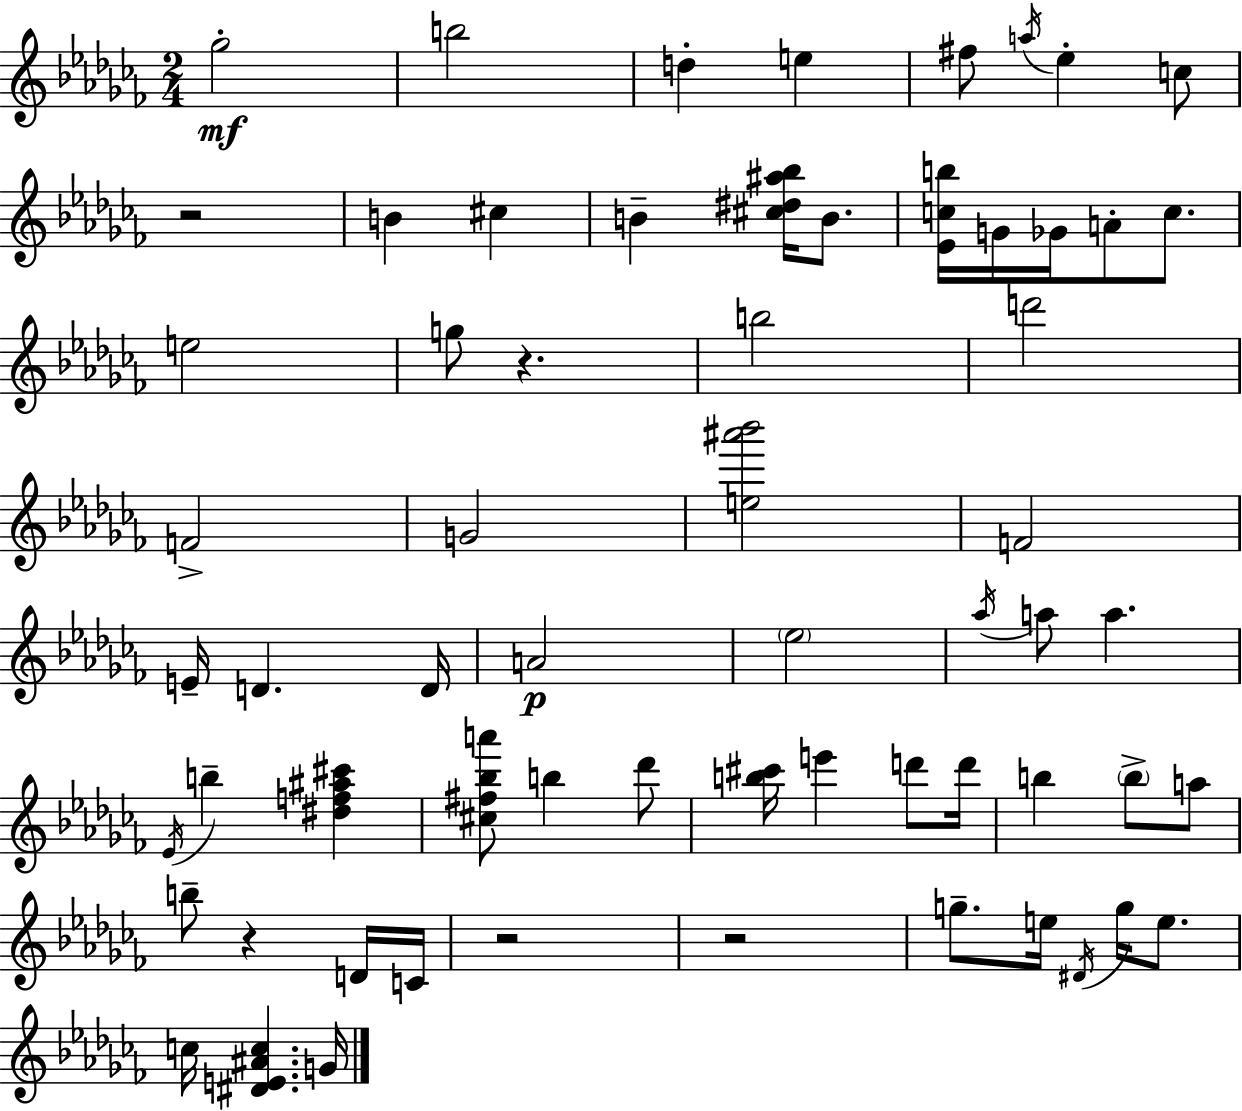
X:1
T:
M:2/4
L:1/8
K:Abm
!mf!.g4 | =b4 | .=d2 =e2 | ^f {/=a/2} .e2 =c |
z4 | =B2 ^c2 | !tenuto!=B2 [^c^d^a_b]/2 =B3/2 | [E=c=b]/2 =G/2 _G/2 .=A =c3/2 |
=e4 | =g z3 | =b4 | =d'4 |
!accent!=F4 | =G4 | [=e^a'b']4 | =F4 |
!tenuto!=E/2 =D3 =D/2 | !p!=A4 | e4 | {/a/2} =a =a3 |
{/E/2} !tenuto!=b2 [^d=f^a^c']2 | [^c^fb=a'] =b2 d' | [=b^c']/2 =e'2 =d' =d'/2 | =b2 !accent!=b =a |
!tenuto!=b z2 =D/2 =C/2 | z4 | z4 | !tenuto!=g3/2 =e/2 {/^D/2} =g/2 =e3/2 |
=c/2 [^D=E^A=c]3 =G/2 |]